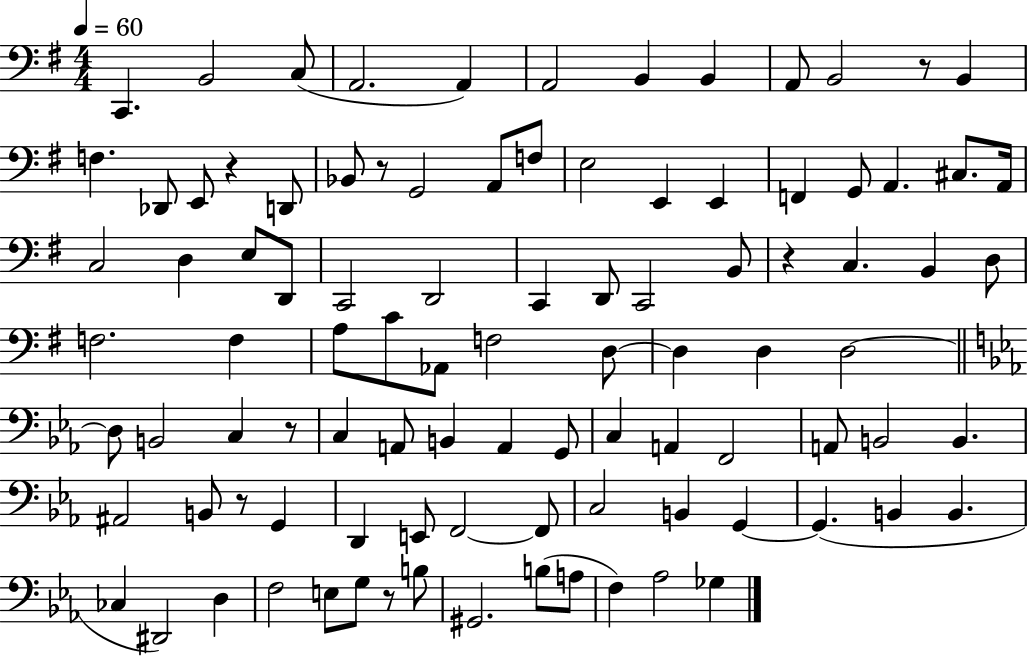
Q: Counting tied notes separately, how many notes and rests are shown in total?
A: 97